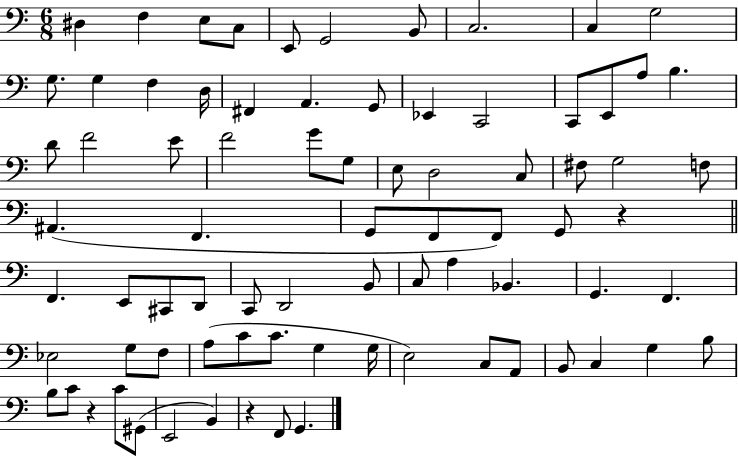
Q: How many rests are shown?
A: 3